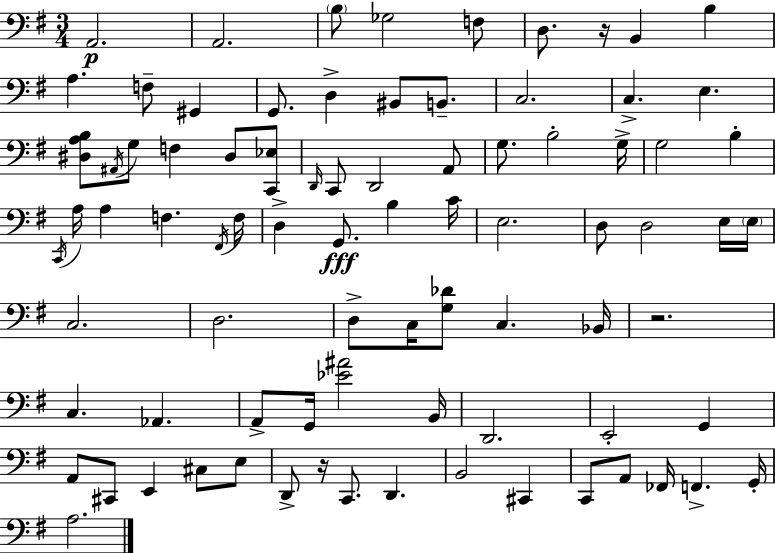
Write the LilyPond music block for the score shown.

{
  \clef bass
  \numericTimeSignature
  \time 3/4
  \key g \major
  a,2.\p | a,2. | \parenthesize b8 ges2 f8 | d8. r16 b,4 b4 | \break a4. f8-- gis,4 | g,8. d4-> bis,8 b,8.-- | c2. | c4.-> e4. | \break <dis a b>8 \acciaccatura { ais,16 } g8 f4 dis8 <c, ees>8 | \grace { d,16 } c,8 d,2 a,8 | g8. b2-. g16-> | g2 b4-. | \break \acciaccatura { c,16 } a16 a4 f4. \acciaccatura { fis,16 } f16 | d4-> g,8.\fff b4 c'16 | e2. | d8 d2 e16 \parenthesize e16 | \break c2. | d2. | d8-> c16 <g des'>8 c4. bes,16 | r2. | \break c4. aes,4. | a,8-> g,16 <ees' ais'>2 b,16 | d,2. | e,2-. g,4 | \break a,8 cis,8 e,4 cis8 e8 | d,8-> r16 c,8. d,4. | b,2 cis,4 | c,8 a,8 fes,16 f,4.-> g,16-. | \break a2. | \bar "|."
}